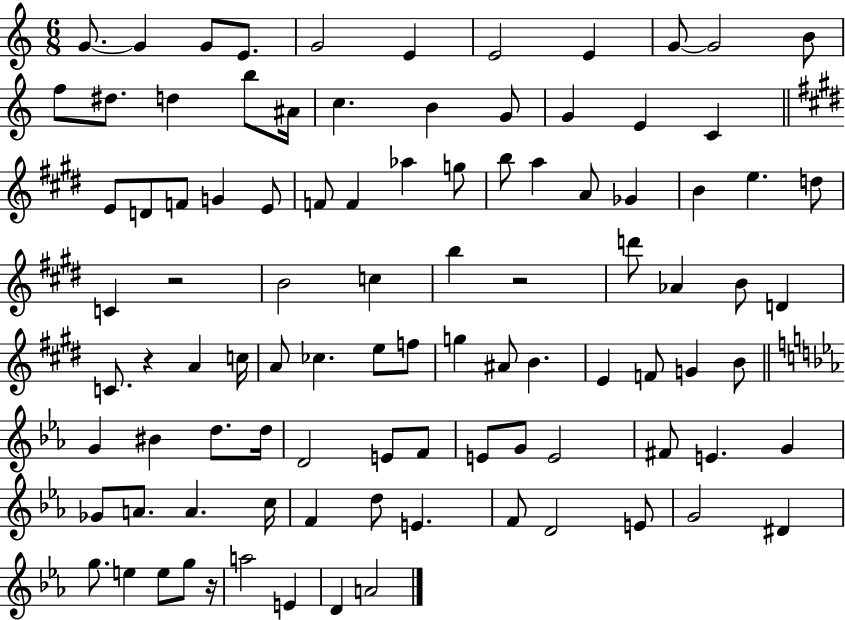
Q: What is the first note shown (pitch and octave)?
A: G4